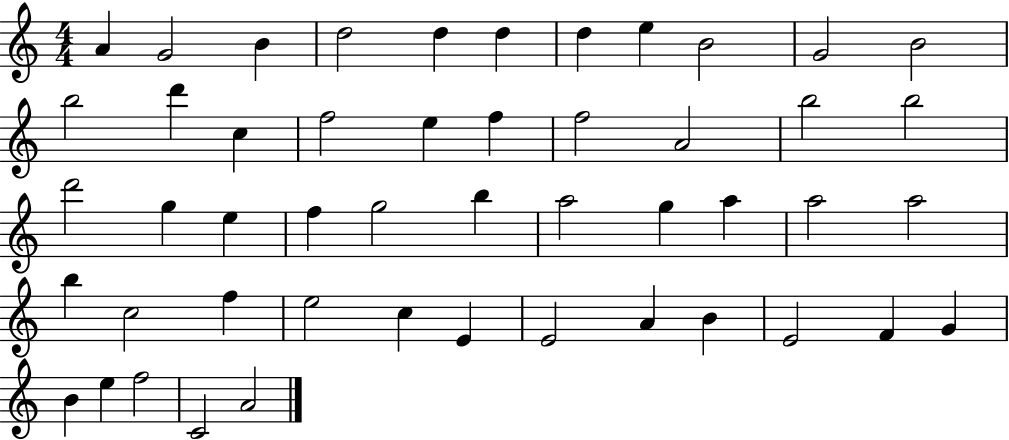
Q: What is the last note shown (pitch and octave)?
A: A4